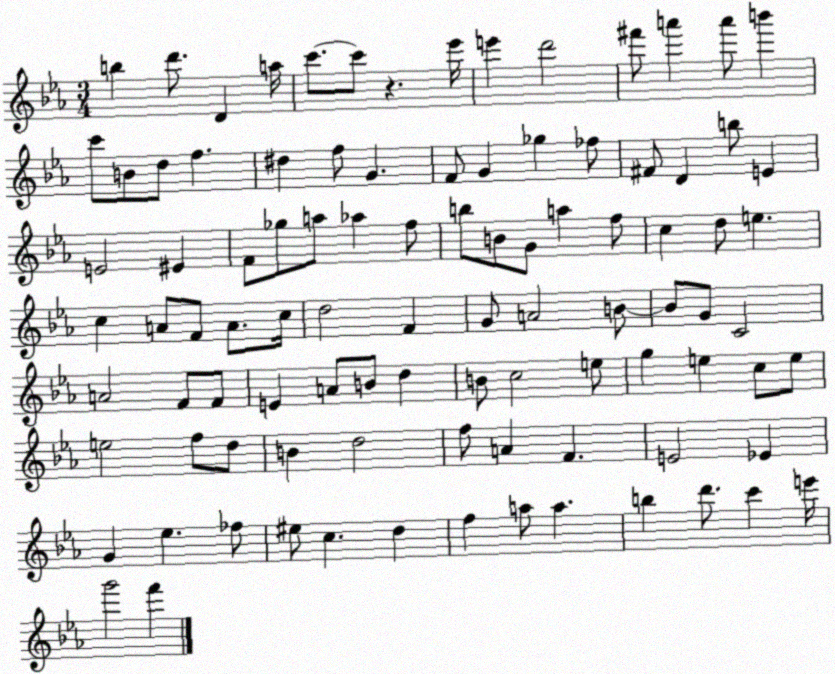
X:1
T:
M:3/4
L:1/8
K:Eb
=b2 d'3/2 D2 =a/2 | c'3/2- c' z3 e'/2 | =e'2 d'4 | ^f' =a'2 =a' =b'2 |
c' =B d f3 | ^d2 f G3 | F G2 _g2 _f | ^F D2 =b =E2 |
=E4 ^E2 | F _g =a _a2 f | =b =B G =a2 f | c2 d =e3 |
c2 =A F =A3/2 c/2 | d4 F2 | G =A4 =B- | =B G C4 |
=A4 F F | =E2 =A =B d2 | =B c4 =e | g2 =e2 c =e |
=e4 f d | =B2 d4 | f =A2 F3 | =E4 _E2 |
G2 e3 _f | ^e c3 d2 | f2 =a =a3 | =b2 d'3/2 c'2 =e'/2 |
g'4 f'2 |]